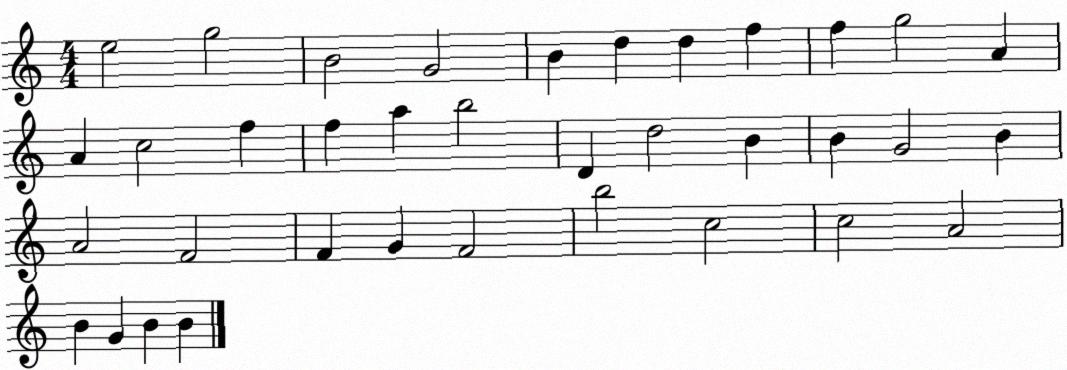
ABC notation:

X:1
T:
M:4/4
L:1/8
K:C
e4 g4 | B4 G4 | B2 d2 d2 f2 | f2 g4 A2 |
A2 c4 f2 | f2 a2 b4 | D2 d4 B2 | B2 G4 B2 |
A4 F4 | F2 G2 F4 | b4 c4 | c4 A4 |
B2 G2 B2 B2 |]